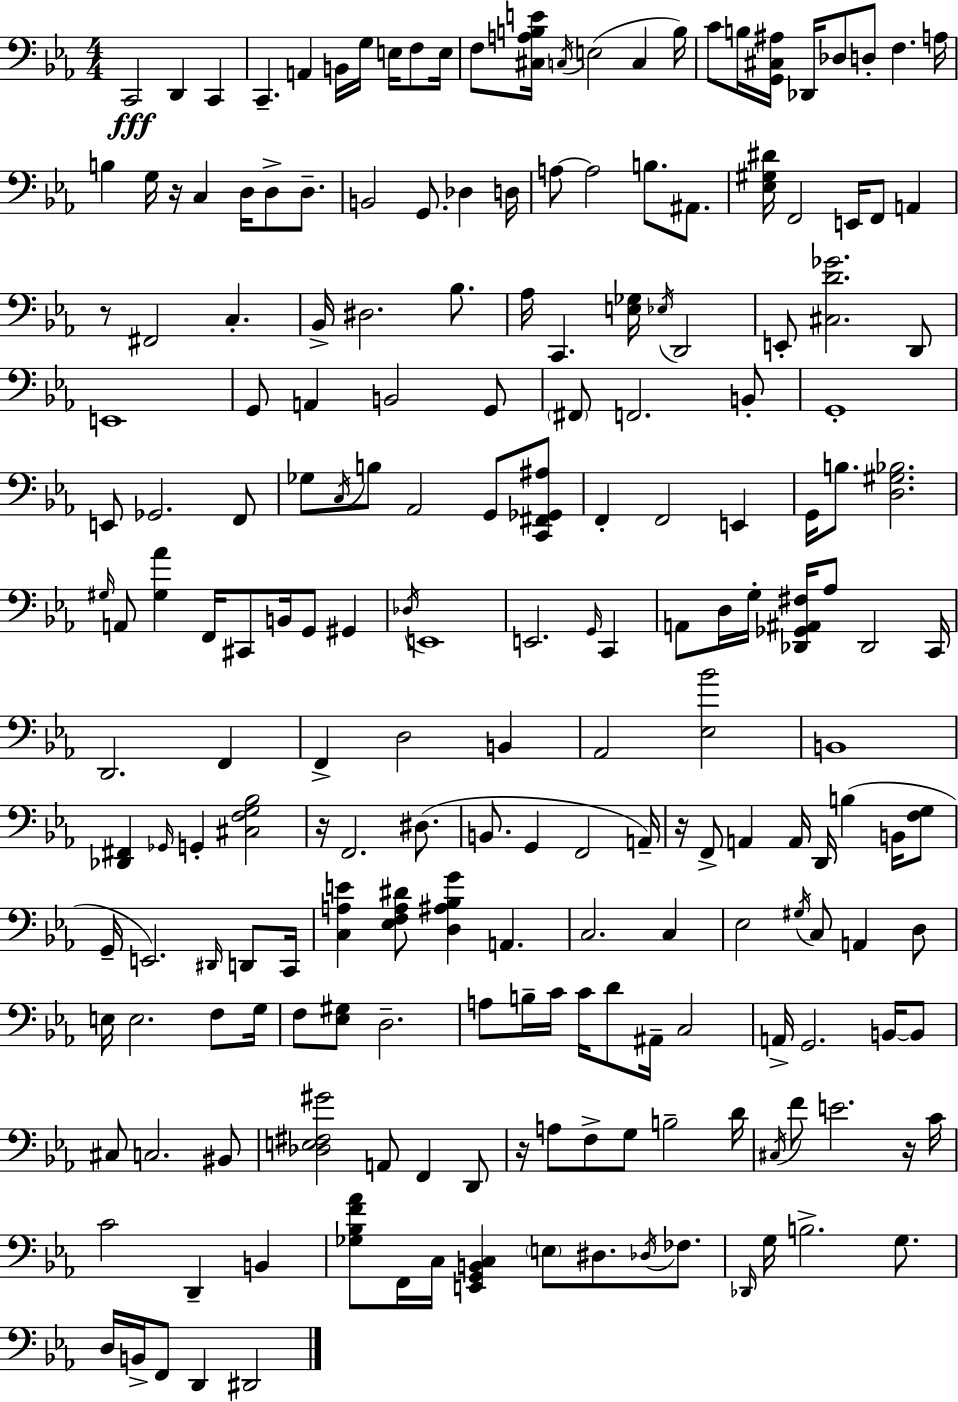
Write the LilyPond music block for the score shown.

{
  \clef bass
  \numericTimeSignature
  \time 4/4
  \key c \minor
  c,2\fff d,4 c,4 | c,4.-- a,4 b,16 g16 e16 f8 e16 | f8 <cis a b e'>16 \acciaccatura { c16 }( e2 c4 b16) | c'8 b16 <g, cis ais>16 des,16 des8 d8-. f4. a16 | \break b4 g16 r16 c4 d16 d8-> d8.-- | b,2 g,8. des4 d16 | a8~ a2 b8. ais,8. | <ees gis dis'>16 f,2 e,16 f,8 a,4 | \break r8 fis,2 c4.-. | bes,16-> dis2. bes8. | aes16 c,4. <e ges>16 \acciaccatura { ees16 } d,2 | e,8-. <cis d' ges'>2. d,8 | \break e,1 | g,8 a,4 b,2 g,8 | \parenthesize fis,8 f,2. b,8-. | g,1-. | \break e,8 ges,2. f,8 | ges8 \acciaccatura { c16 } b8 aes,2 g,8 <c, fis, ges, ais>8 | f,4-. f,2 e,4 | g,16 b8. <d gis bes>2. | \break \grace { gis16 } a,8 <gis aes'>4 f,16 cis,8 b,16 g,8 gis,4 | \acciaccatura { des16 } e,1 | e,2. \grace { g,16 } c,4 | a,8 d16 g16-. <des, ges, ais, fis>16 aes8 des,2 c,16 | \break d,2. f,4 | f,4-> d2 b,4 | aes,2 <ees bes'>2 | b,1 | \break <des, fis,>4 \grace { ges,16 } g,4-. <cis f g bes>2 | r16 f,2. dis8.( | b,8. g,4 f,2 a,16--) | r16 f,8-> a,4 a,16 d,16 b4( b,16 <f g>8 | \break g,16-- e,2.) \grace { dis,16 } d,8 c,16 | <c a e'>4 <ees f a dis'>8 <d ais bes g'>4 a,4. | c2. c4 | ees2 \acciaccatura { gis16 } c8 a,4 d8 | \break e16 e2. f8 g16 | f8 <ees gis>8 d2.-- | a8 b16-- c'16 c'16 d'8 ais,16-- c2 | a,16-> g,2. b,16~ b,8 | \break cis8 c2. bis,8 | <des e fis gis'>2 a,8 f,4 d,8 | r16 a8 f8-> g8 b2-- d'16 | \acciaccatura { cis16 } f'8 e'2. r16 c'16 | \break c'2 d,4-- b,4 | <ges bes f' aes'>8 f,16 c16 <e, g, b, c>4 \parenthesize e8 dis8. \acciaccatura { des16 } fes8. | \grace { des,16 } g16 b2.-> g8. | d16 b,16-> f,8 d,4 dis,2 | \break \bar "|."
}